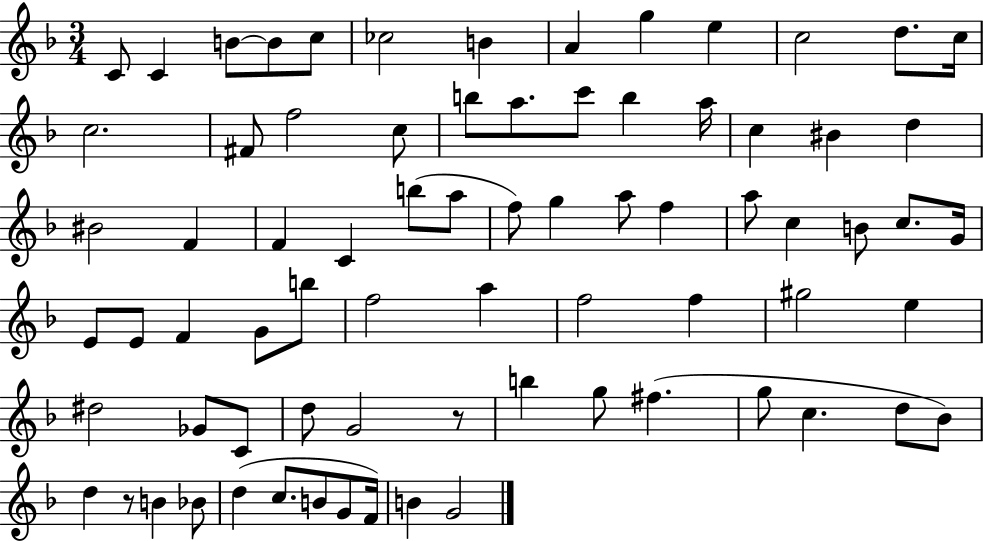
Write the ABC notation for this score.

X:1
T:
M:3/4
L:1/8
K:F
C C2 =B- =B c | _c4 =B2 | A2 g2 e2 | c4 d3/2 c/2 |
c6 | ^F =f4 c | =b a3/2 c' =b2 a/2 | c2 ^B2 d2 |
^B4 F2 | F2 C2 (=b a | f) g2 a f2 | a c2 =B c3/2 G/2 |
E E F2 G =b | f4 a2 | f4 f2 | ^g4 e2 |
^d4 _G C | d G4 z | =b2 g (^f3 | g c3 d B) |
d2 z =B2 _B | (d2 c3/2 =B G F/2) | =B2 G4 |]